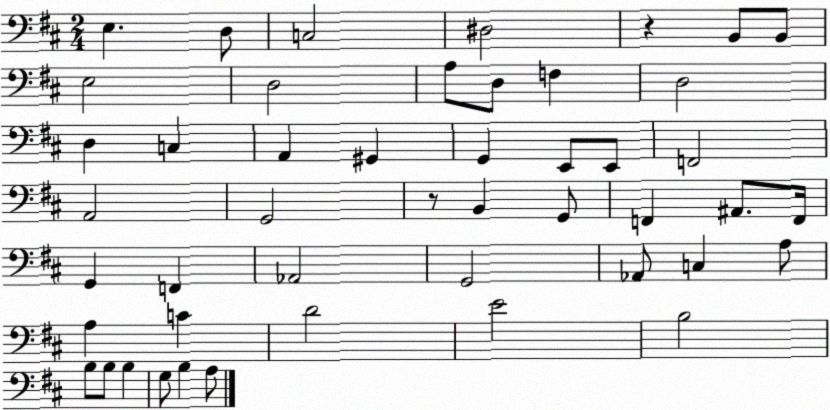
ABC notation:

X:1
T:
M:2/4
L:1/8
K:D clef=bass
E,3 D, | =C,4 | ^D,4 | z2 B,, B,, |
E,4 | D,4 | A, D, =F,2 | D,4 |
D,2 =C,2 | A,,2 ^G,,2 | G,,2 E,, E,, | =F,,4 |
A,,4 | G,,4 | z B,,2 G,, | =F,,2 ^A,,3/2 =F,,/2 |
G,,2 =F,,2 | _A,,4 | G,,4 | _A,, =C,2 =A, |
A,2 =C2 | D4 | E4 | B,4 |
B, B, B,2 | G, B,2 A, |]